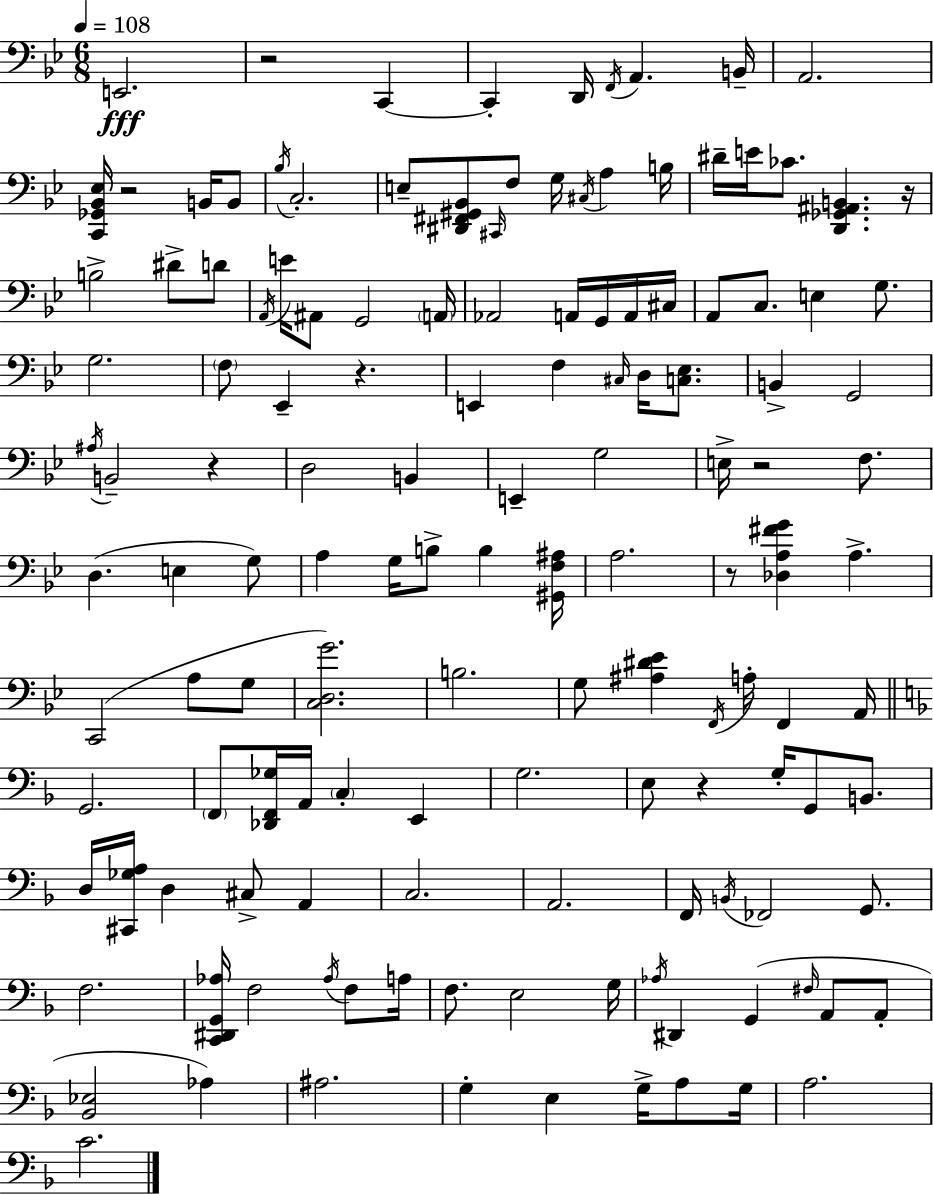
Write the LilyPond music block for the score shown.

{
  \clef bass
  \numericTimeSignature
  \time 6/8
  \key g \minor
  \tempo 4 = 108
  e,2.\fff | r2 c,4~ | c,4-. d,16 \acciaccatura { f,16 } a,4. b,16-- | a,2. | \break <c, ges, bes, ees>16 r2 b,16 b,8 | \acciaccatura { bes16 } c2.-. | e8-- <dis, fis, gis, bes,>8 \grace { cis,16 } f8 g16 \acciaccatura { cis16 } a4 b16 | dis'16-- e'16 ces'8. <d, ges, ais, b,>4. r16 | \break b2-> dis'8-> d'8 | \acciaccatura { a,16 } e'16 ais,8 g,2 \parenthesize a,16 | aes,2 a,16 g,16 a,16 cis16 | a,8 c8. e4 g8. | \break g2. | \parenthesize f8 ees,4-- r4. | e,4 f4 \grace { cis16 } d16 <c ees>8. | b,4-> g,2 | \break \acciaccatura { ais16 } b,2-- r4 | d2 b,4 | e,4-- g2 | e16-> r2 f8. | \break d4.( e4 g8) | a4 g16 b8-> b4 <gis, f ais>16 | a2. | r8 <des a fis' g'>4 a4.-> | \break c,2( a8 g8 | <c d g'>2.) | b2. | g8 <ais dis' ees'>4 \acciaccatura { f,16 } a16-. f,4 a,16 | \break \bar "||" \break \key f \major g,2. | \parenthesize f,8 <des, f, ges>16 a,16 \parenthesize c4-. e,4 | g2. | e8 r4 g16-. g,8 b,8. | \break d16 <cis, ges a>16 d4 cis8-> a,4 | c2. | a,2. | f,16 \acciaccatura { b,16 } fes,2 g,8. | \break f2. | <c, dis, g, aes>16 f2 \acciaccatura { aes16 } f8 a16 | f8. e2 g16 | \acciaccatura { aes16 } dis,4 g,4( \grace { fis16 } a,8 a,8-. | \break <bes, ees>2 aes4) | ais2. | g4-. e4 g16-> a8 g16 | a2. | \break c'2. | \bar "|."
}